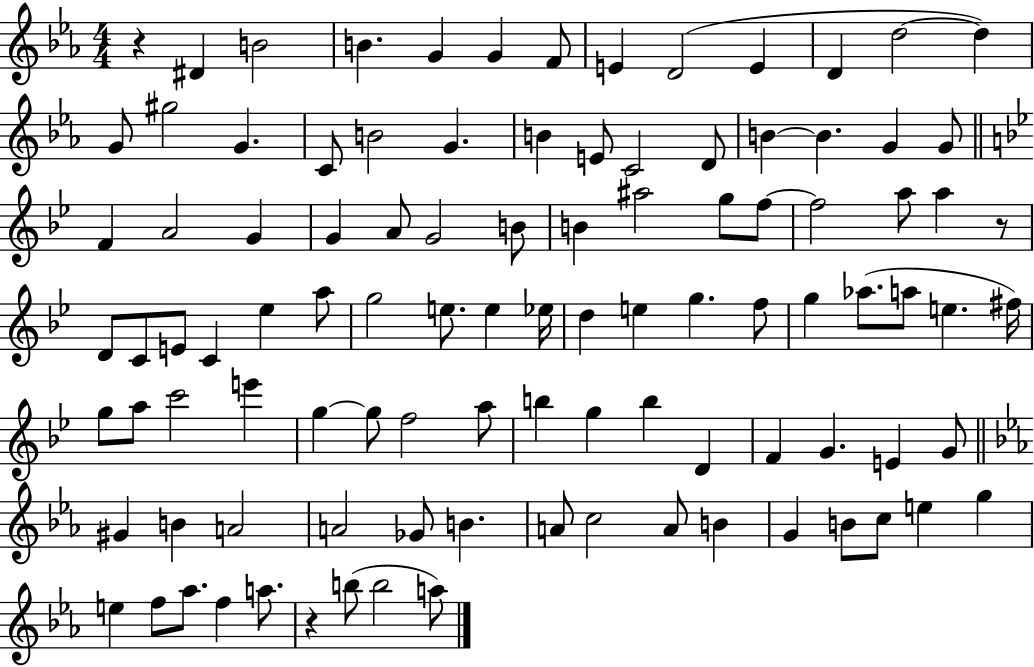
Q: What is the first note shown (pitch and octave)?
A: D#4